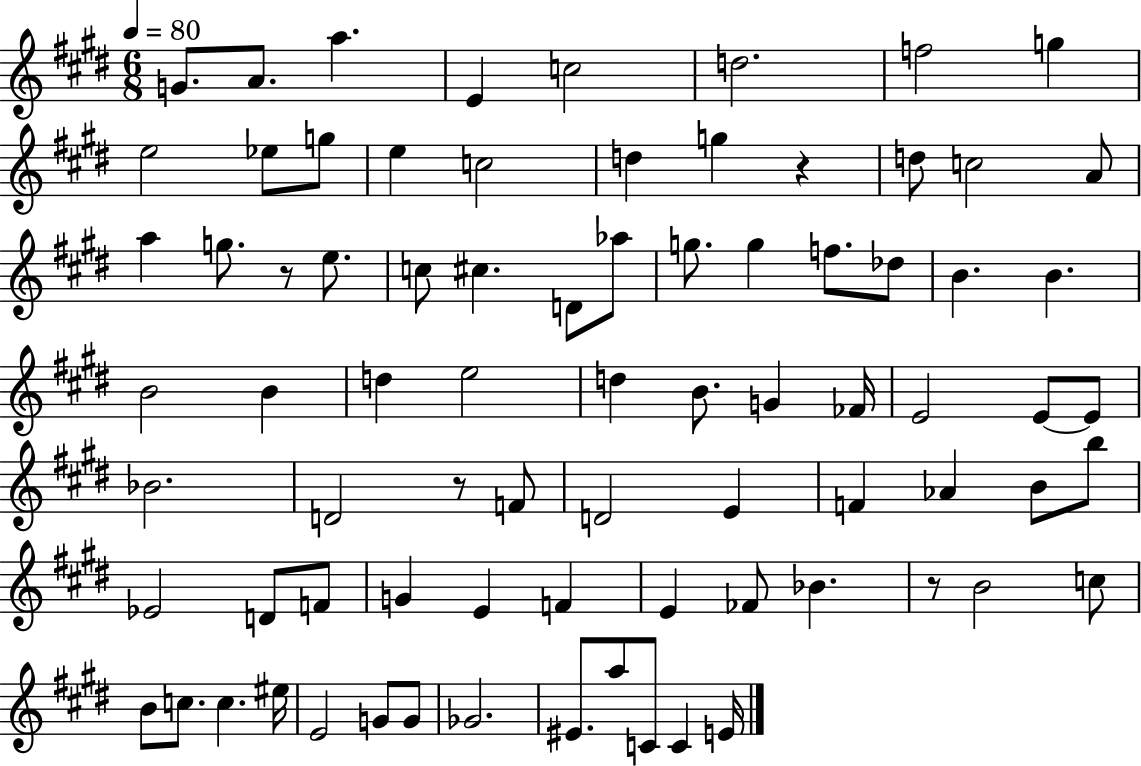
{
  \clef treble
  \numericTimeSignature
  \time 6/8
  \key e \major
  \tempo 4 = 80
  g'8. a'8. a''4. | e'4 c''2 | d''2. | f''2 g''4 | \break e''2 ees''8 g''8 | e''4 c''2 | d''4 g''4 r4 | d''8 c''2 a'8 | \break a''4 g''8. r8 e''8. | c''8 cis''4. d'8 aes''8 | g''8. g''4 f''8. des''8 | b'4. b'4. | \break b'2 b'4 | d''4 e''2 | d''4 b'8. g'4 fes'16 | e'2 e'8~ e'8 | \break bes'2. | d'2 r8 f'8 | d'2 e'4 | f'4 aes'4 b'8 b''8 | \break ees'2 d'8 f'8 | g'4 e'4 f'4 | e'4 fes'8 bes'4. | r8 b'2 c''8 | \break b'8 c''8. c''4. eis''16 | e'2 g'8 g'8 | ges'2. | eis'8. a''8 c'8 c'4 e'16 | \break \bar "|."
}